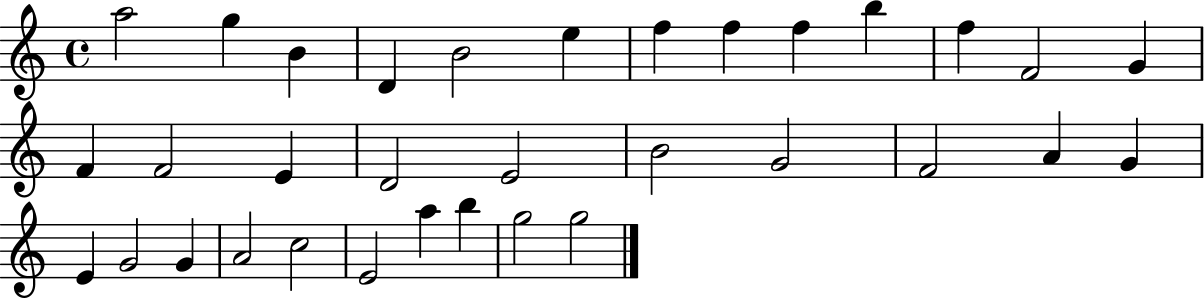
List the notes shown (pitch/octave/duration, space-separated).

A5/h G5/q B4/q D4/q B4/h E5/q F5/q F5/q F5/q B5/q F5/q F4/h G4/q F4/q F4/h E4/q D4/h E4/h B4/h G4/h F4/h A4/q G4/q E4/q G4/h G4/q A4/h C5/h E4/h A5/q B5/q G5/h G5/h